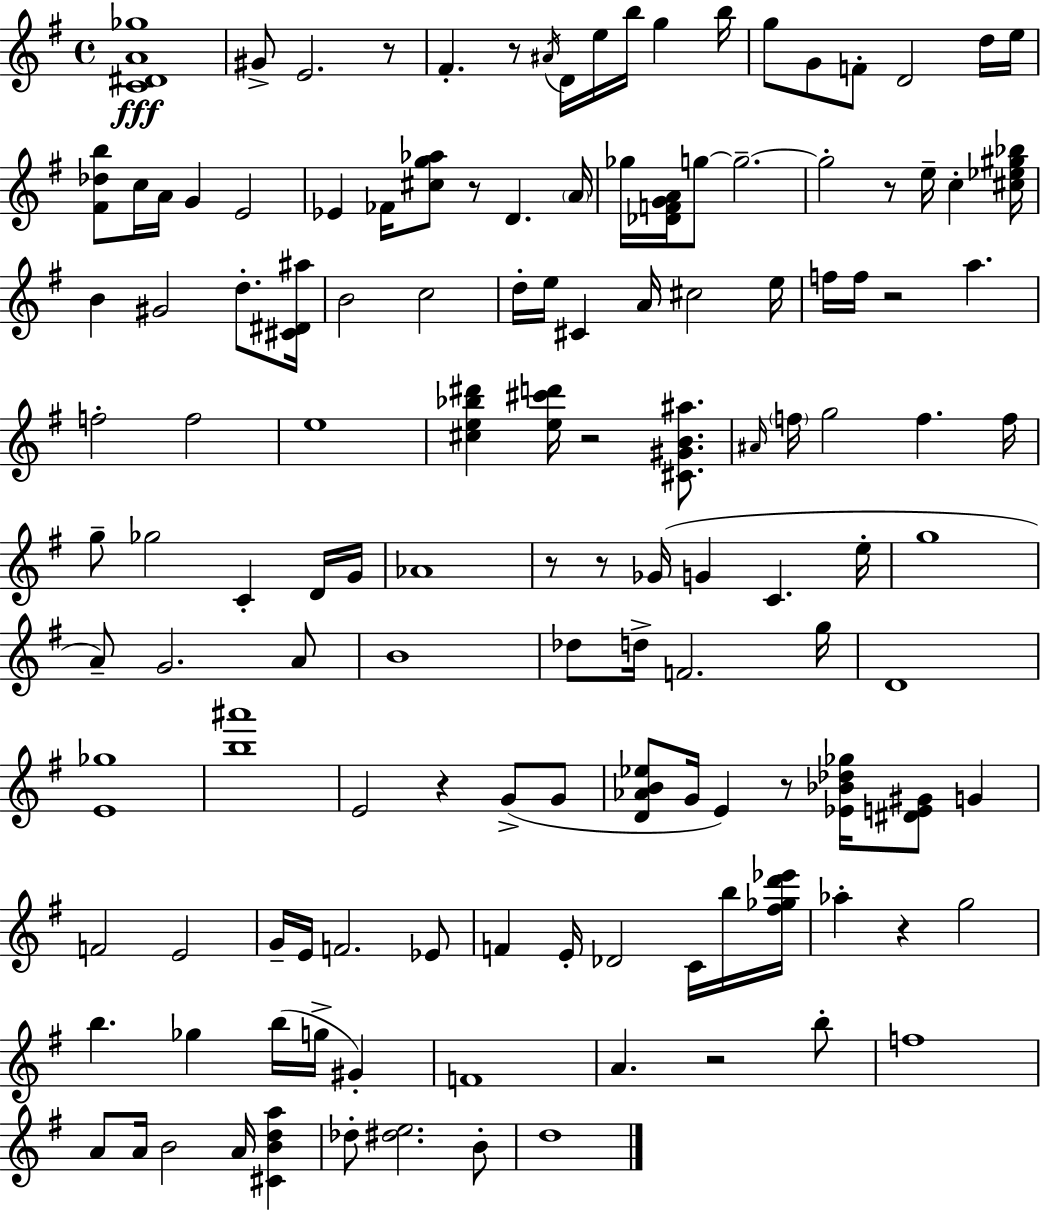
[C4,D#4,A4,Gb5]/w G#4/e E4/h. R/e F#4/q. R/e {A#4/s} D4/s E5/s B5/s G5/q B5/s G5/e G4/e F4/e D4/h D5/s E5/s [F#4,Db5,B5]/e C5/s A4/s G4/q E4/h Eb4/q Fb4/s [C#5,G5,Ab5]/e R/e D4/q. A4/s Gb5/s [Db4,F4,G4,A4]/s G5/e G5/h. G5/h R/e E5/s C5/q [C#5,Eb5,G#5,Bb5]/s B4/q G#4/h D5/e. [C#4,D#4,A#5]/s B4/h C5/h D5/s E5/s C#4/q A4/s C#5/h E5/s F5/s F5/s R/h A5/q. F5/h F5/h E5/w [C#5,E5,Bb5,D#6]/q [E5,C#6,D6]/s R/h [C#4,G#4,B4,A#5]/e. {A#4/s} F5/s G5/h F5/q. F5/s G5/e Gb5/h C4/q D4/s G4/s Ab4/w R/e R/e Gb4/s G4/q C4/q. E5/s G5/w A4/e G4/h. A4/e B4/w Db5/e D5/s F4/h. G5/s D4/w [E4,Gb5]/w [B5,A#6]/w E4/h R/q G4/e G4/e [D4,Ab4,B4,Eb5]/e G4/s E4/q R/e [Eb4,Bb4,Db5,Gb5]/s [D#4,E4,G#4]/e G4/q F4/h E4/h G4/s E4/s F4/h. Eb4/e F4/q E4/s Db4/h C4/s B5/s [F#5,Gb5,D6,Eb6]/s Ab5/q R/q G5/h B5/q. Gb5/q B5/s G5/s G#4/q F4/w A4/q. R/h B5/e F5/w A4/e A4/s B4/h A4/s [C#4,B4,D5,A5]/q Db5/e [D#5,E5]/h. B4/e D5/w